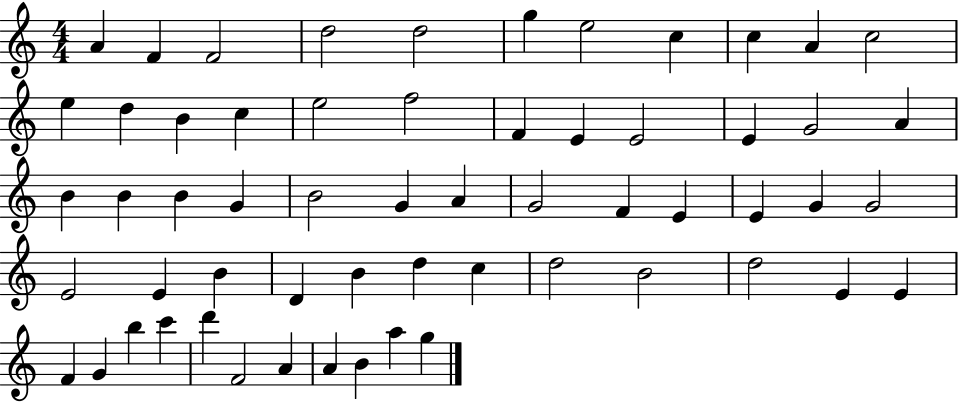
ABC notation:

X:1
T:
M:4/4
L:1/8
K:C
A2 F2 F4 | d4 d4 | g2 e4 c2 | c2 A2 c4 |
e2 d2 B2 c2 | e4 f4 | F2 E2 E4 | E2 G4 A2 |
B2 B2 B2 G2 | B4 G2 A2 | G4 F2 E2 | E2 G2 G4 |
E4 E2 B2 | D2 B2 d2 c2 | d4 B4 | d4 E2 E2 |
F2 G2 b2 c'2 | d'2 F4 A2 | A2 B2 a2 g2 |]